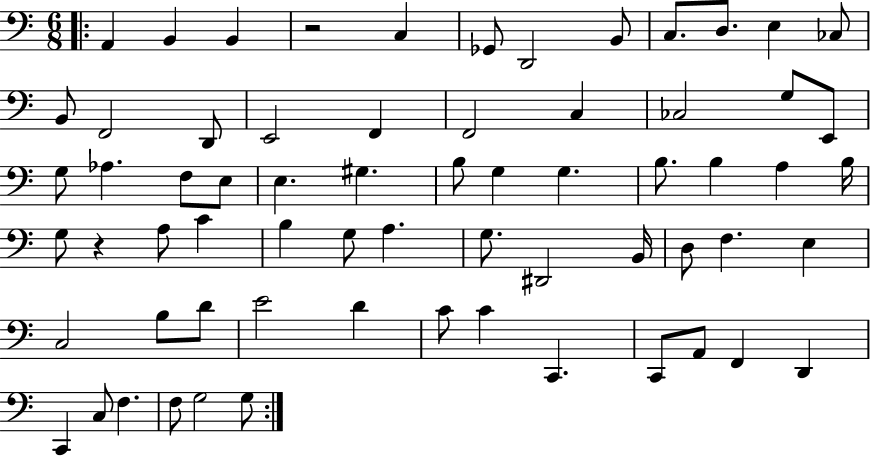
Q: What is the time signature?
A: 6/8